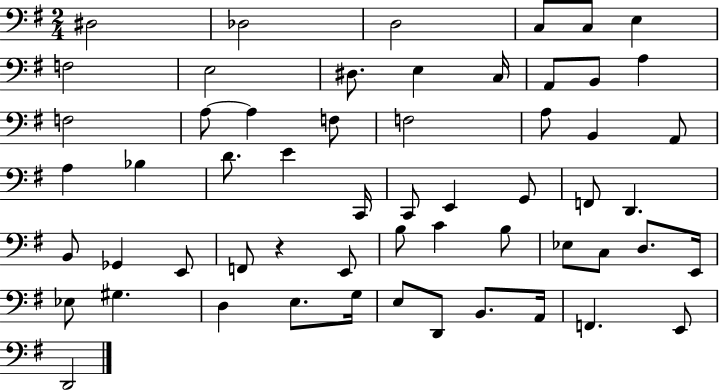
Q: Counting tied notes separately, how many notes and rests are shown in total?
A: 57